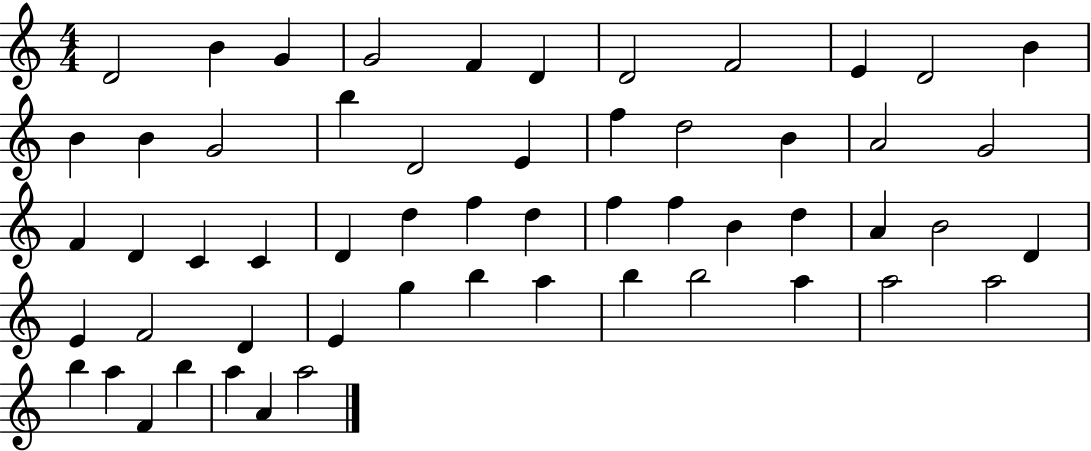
{
  \clef treble
  \numericTimeSignature
  \time 4/4
  \key c \major
  d'2 b'4 g'4 | g'2 f'4 d'4 | d'2 f'2 | e'4 d'2 b'4 | \break b'4 b'4 g'2 | b''4 d'2 e'4 | f''4 d''2 b'4 | a'2 g'2 | \break f'4 d'4 c'4 c'4 | d'4 d''4 f''4 d''4 | f''4 f''4 b'4 d''4 | a'4 b'2 d'4 | \break e'4 f'2 d'4 | e'4 g''4 b''4 a''4 | b''4 b''2 a''4 | a''2 a''2 | \break b''4 a''4 f'4 b''4 | a''4 a'4 a''2 | \bar "|."
}